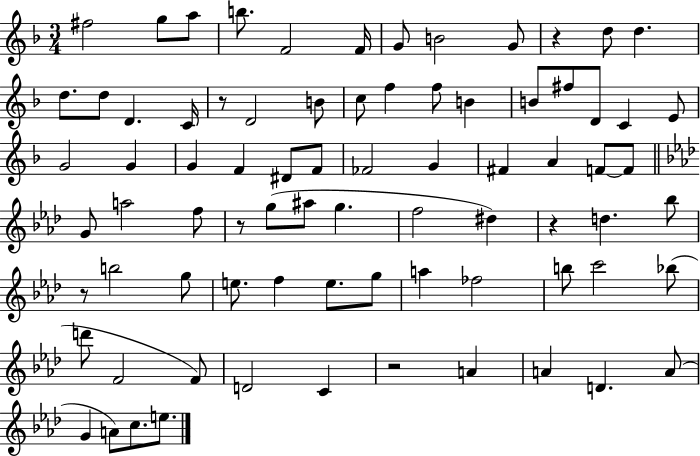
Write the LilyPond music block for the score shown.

{
  \clef treble
  \numericTimeSignature
  \time 3/4
  \key f \major
  fis''2 g''8 a''8 | b''8. f'2 f'16 | g'8 b'2 g'8 | r4 d''8 d''4. | \break d''8. d''8 d'4. c'16 | r8 d'2 b'8 | c''8 f''4 f''8 b'4 | b'8 fis''8 d'8 c'4 e'8 | \break g'2 g'4 | g'4 f'4 dis'8 f'8 | fes'2 g'4 | fis'4 a'4 f'8~ f'8 | \break \bar "||" \break \key aes \major g'8 a''2 f''8 | r8 g''8( ais''8 g''4. | f''2 dis''4) | r4 d''4. bes''8 | \break r8 b''2 g''8 | e''8. f''4 e''8. g''8 | a''4 fes''2 | b''8 c'''2 bes''8( | \break d'''8 f'2 f'8) | d'2 c'4 | r2 a'4 | a'4 d'4. a'8( | \break g'4 a'8) c''8. e''8. | \bar "|."
}